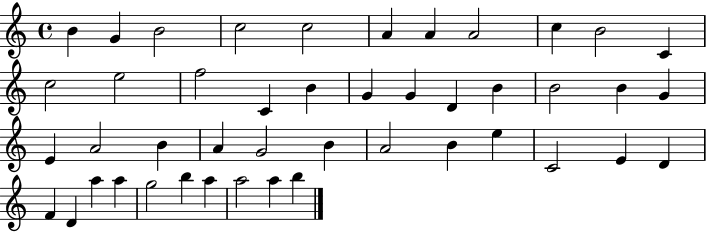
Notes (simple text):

B4/q G4/q B4/h C5/h C5/h A4/q A4/q A4/h C5/q B4/h C4/q C5/h E5/h F5/h C4/q B4/q G4/q G4/q D4/q B4/q B4/h B4/q G4/q E4/q A4/h B4/q A4/q G4/h B4/q A4/h B4/q E5/q C4/h E4/q D4/q F4/q D4/q A5/q A5/q G5/h B5/q A5/q A5/h A5/q B5/q